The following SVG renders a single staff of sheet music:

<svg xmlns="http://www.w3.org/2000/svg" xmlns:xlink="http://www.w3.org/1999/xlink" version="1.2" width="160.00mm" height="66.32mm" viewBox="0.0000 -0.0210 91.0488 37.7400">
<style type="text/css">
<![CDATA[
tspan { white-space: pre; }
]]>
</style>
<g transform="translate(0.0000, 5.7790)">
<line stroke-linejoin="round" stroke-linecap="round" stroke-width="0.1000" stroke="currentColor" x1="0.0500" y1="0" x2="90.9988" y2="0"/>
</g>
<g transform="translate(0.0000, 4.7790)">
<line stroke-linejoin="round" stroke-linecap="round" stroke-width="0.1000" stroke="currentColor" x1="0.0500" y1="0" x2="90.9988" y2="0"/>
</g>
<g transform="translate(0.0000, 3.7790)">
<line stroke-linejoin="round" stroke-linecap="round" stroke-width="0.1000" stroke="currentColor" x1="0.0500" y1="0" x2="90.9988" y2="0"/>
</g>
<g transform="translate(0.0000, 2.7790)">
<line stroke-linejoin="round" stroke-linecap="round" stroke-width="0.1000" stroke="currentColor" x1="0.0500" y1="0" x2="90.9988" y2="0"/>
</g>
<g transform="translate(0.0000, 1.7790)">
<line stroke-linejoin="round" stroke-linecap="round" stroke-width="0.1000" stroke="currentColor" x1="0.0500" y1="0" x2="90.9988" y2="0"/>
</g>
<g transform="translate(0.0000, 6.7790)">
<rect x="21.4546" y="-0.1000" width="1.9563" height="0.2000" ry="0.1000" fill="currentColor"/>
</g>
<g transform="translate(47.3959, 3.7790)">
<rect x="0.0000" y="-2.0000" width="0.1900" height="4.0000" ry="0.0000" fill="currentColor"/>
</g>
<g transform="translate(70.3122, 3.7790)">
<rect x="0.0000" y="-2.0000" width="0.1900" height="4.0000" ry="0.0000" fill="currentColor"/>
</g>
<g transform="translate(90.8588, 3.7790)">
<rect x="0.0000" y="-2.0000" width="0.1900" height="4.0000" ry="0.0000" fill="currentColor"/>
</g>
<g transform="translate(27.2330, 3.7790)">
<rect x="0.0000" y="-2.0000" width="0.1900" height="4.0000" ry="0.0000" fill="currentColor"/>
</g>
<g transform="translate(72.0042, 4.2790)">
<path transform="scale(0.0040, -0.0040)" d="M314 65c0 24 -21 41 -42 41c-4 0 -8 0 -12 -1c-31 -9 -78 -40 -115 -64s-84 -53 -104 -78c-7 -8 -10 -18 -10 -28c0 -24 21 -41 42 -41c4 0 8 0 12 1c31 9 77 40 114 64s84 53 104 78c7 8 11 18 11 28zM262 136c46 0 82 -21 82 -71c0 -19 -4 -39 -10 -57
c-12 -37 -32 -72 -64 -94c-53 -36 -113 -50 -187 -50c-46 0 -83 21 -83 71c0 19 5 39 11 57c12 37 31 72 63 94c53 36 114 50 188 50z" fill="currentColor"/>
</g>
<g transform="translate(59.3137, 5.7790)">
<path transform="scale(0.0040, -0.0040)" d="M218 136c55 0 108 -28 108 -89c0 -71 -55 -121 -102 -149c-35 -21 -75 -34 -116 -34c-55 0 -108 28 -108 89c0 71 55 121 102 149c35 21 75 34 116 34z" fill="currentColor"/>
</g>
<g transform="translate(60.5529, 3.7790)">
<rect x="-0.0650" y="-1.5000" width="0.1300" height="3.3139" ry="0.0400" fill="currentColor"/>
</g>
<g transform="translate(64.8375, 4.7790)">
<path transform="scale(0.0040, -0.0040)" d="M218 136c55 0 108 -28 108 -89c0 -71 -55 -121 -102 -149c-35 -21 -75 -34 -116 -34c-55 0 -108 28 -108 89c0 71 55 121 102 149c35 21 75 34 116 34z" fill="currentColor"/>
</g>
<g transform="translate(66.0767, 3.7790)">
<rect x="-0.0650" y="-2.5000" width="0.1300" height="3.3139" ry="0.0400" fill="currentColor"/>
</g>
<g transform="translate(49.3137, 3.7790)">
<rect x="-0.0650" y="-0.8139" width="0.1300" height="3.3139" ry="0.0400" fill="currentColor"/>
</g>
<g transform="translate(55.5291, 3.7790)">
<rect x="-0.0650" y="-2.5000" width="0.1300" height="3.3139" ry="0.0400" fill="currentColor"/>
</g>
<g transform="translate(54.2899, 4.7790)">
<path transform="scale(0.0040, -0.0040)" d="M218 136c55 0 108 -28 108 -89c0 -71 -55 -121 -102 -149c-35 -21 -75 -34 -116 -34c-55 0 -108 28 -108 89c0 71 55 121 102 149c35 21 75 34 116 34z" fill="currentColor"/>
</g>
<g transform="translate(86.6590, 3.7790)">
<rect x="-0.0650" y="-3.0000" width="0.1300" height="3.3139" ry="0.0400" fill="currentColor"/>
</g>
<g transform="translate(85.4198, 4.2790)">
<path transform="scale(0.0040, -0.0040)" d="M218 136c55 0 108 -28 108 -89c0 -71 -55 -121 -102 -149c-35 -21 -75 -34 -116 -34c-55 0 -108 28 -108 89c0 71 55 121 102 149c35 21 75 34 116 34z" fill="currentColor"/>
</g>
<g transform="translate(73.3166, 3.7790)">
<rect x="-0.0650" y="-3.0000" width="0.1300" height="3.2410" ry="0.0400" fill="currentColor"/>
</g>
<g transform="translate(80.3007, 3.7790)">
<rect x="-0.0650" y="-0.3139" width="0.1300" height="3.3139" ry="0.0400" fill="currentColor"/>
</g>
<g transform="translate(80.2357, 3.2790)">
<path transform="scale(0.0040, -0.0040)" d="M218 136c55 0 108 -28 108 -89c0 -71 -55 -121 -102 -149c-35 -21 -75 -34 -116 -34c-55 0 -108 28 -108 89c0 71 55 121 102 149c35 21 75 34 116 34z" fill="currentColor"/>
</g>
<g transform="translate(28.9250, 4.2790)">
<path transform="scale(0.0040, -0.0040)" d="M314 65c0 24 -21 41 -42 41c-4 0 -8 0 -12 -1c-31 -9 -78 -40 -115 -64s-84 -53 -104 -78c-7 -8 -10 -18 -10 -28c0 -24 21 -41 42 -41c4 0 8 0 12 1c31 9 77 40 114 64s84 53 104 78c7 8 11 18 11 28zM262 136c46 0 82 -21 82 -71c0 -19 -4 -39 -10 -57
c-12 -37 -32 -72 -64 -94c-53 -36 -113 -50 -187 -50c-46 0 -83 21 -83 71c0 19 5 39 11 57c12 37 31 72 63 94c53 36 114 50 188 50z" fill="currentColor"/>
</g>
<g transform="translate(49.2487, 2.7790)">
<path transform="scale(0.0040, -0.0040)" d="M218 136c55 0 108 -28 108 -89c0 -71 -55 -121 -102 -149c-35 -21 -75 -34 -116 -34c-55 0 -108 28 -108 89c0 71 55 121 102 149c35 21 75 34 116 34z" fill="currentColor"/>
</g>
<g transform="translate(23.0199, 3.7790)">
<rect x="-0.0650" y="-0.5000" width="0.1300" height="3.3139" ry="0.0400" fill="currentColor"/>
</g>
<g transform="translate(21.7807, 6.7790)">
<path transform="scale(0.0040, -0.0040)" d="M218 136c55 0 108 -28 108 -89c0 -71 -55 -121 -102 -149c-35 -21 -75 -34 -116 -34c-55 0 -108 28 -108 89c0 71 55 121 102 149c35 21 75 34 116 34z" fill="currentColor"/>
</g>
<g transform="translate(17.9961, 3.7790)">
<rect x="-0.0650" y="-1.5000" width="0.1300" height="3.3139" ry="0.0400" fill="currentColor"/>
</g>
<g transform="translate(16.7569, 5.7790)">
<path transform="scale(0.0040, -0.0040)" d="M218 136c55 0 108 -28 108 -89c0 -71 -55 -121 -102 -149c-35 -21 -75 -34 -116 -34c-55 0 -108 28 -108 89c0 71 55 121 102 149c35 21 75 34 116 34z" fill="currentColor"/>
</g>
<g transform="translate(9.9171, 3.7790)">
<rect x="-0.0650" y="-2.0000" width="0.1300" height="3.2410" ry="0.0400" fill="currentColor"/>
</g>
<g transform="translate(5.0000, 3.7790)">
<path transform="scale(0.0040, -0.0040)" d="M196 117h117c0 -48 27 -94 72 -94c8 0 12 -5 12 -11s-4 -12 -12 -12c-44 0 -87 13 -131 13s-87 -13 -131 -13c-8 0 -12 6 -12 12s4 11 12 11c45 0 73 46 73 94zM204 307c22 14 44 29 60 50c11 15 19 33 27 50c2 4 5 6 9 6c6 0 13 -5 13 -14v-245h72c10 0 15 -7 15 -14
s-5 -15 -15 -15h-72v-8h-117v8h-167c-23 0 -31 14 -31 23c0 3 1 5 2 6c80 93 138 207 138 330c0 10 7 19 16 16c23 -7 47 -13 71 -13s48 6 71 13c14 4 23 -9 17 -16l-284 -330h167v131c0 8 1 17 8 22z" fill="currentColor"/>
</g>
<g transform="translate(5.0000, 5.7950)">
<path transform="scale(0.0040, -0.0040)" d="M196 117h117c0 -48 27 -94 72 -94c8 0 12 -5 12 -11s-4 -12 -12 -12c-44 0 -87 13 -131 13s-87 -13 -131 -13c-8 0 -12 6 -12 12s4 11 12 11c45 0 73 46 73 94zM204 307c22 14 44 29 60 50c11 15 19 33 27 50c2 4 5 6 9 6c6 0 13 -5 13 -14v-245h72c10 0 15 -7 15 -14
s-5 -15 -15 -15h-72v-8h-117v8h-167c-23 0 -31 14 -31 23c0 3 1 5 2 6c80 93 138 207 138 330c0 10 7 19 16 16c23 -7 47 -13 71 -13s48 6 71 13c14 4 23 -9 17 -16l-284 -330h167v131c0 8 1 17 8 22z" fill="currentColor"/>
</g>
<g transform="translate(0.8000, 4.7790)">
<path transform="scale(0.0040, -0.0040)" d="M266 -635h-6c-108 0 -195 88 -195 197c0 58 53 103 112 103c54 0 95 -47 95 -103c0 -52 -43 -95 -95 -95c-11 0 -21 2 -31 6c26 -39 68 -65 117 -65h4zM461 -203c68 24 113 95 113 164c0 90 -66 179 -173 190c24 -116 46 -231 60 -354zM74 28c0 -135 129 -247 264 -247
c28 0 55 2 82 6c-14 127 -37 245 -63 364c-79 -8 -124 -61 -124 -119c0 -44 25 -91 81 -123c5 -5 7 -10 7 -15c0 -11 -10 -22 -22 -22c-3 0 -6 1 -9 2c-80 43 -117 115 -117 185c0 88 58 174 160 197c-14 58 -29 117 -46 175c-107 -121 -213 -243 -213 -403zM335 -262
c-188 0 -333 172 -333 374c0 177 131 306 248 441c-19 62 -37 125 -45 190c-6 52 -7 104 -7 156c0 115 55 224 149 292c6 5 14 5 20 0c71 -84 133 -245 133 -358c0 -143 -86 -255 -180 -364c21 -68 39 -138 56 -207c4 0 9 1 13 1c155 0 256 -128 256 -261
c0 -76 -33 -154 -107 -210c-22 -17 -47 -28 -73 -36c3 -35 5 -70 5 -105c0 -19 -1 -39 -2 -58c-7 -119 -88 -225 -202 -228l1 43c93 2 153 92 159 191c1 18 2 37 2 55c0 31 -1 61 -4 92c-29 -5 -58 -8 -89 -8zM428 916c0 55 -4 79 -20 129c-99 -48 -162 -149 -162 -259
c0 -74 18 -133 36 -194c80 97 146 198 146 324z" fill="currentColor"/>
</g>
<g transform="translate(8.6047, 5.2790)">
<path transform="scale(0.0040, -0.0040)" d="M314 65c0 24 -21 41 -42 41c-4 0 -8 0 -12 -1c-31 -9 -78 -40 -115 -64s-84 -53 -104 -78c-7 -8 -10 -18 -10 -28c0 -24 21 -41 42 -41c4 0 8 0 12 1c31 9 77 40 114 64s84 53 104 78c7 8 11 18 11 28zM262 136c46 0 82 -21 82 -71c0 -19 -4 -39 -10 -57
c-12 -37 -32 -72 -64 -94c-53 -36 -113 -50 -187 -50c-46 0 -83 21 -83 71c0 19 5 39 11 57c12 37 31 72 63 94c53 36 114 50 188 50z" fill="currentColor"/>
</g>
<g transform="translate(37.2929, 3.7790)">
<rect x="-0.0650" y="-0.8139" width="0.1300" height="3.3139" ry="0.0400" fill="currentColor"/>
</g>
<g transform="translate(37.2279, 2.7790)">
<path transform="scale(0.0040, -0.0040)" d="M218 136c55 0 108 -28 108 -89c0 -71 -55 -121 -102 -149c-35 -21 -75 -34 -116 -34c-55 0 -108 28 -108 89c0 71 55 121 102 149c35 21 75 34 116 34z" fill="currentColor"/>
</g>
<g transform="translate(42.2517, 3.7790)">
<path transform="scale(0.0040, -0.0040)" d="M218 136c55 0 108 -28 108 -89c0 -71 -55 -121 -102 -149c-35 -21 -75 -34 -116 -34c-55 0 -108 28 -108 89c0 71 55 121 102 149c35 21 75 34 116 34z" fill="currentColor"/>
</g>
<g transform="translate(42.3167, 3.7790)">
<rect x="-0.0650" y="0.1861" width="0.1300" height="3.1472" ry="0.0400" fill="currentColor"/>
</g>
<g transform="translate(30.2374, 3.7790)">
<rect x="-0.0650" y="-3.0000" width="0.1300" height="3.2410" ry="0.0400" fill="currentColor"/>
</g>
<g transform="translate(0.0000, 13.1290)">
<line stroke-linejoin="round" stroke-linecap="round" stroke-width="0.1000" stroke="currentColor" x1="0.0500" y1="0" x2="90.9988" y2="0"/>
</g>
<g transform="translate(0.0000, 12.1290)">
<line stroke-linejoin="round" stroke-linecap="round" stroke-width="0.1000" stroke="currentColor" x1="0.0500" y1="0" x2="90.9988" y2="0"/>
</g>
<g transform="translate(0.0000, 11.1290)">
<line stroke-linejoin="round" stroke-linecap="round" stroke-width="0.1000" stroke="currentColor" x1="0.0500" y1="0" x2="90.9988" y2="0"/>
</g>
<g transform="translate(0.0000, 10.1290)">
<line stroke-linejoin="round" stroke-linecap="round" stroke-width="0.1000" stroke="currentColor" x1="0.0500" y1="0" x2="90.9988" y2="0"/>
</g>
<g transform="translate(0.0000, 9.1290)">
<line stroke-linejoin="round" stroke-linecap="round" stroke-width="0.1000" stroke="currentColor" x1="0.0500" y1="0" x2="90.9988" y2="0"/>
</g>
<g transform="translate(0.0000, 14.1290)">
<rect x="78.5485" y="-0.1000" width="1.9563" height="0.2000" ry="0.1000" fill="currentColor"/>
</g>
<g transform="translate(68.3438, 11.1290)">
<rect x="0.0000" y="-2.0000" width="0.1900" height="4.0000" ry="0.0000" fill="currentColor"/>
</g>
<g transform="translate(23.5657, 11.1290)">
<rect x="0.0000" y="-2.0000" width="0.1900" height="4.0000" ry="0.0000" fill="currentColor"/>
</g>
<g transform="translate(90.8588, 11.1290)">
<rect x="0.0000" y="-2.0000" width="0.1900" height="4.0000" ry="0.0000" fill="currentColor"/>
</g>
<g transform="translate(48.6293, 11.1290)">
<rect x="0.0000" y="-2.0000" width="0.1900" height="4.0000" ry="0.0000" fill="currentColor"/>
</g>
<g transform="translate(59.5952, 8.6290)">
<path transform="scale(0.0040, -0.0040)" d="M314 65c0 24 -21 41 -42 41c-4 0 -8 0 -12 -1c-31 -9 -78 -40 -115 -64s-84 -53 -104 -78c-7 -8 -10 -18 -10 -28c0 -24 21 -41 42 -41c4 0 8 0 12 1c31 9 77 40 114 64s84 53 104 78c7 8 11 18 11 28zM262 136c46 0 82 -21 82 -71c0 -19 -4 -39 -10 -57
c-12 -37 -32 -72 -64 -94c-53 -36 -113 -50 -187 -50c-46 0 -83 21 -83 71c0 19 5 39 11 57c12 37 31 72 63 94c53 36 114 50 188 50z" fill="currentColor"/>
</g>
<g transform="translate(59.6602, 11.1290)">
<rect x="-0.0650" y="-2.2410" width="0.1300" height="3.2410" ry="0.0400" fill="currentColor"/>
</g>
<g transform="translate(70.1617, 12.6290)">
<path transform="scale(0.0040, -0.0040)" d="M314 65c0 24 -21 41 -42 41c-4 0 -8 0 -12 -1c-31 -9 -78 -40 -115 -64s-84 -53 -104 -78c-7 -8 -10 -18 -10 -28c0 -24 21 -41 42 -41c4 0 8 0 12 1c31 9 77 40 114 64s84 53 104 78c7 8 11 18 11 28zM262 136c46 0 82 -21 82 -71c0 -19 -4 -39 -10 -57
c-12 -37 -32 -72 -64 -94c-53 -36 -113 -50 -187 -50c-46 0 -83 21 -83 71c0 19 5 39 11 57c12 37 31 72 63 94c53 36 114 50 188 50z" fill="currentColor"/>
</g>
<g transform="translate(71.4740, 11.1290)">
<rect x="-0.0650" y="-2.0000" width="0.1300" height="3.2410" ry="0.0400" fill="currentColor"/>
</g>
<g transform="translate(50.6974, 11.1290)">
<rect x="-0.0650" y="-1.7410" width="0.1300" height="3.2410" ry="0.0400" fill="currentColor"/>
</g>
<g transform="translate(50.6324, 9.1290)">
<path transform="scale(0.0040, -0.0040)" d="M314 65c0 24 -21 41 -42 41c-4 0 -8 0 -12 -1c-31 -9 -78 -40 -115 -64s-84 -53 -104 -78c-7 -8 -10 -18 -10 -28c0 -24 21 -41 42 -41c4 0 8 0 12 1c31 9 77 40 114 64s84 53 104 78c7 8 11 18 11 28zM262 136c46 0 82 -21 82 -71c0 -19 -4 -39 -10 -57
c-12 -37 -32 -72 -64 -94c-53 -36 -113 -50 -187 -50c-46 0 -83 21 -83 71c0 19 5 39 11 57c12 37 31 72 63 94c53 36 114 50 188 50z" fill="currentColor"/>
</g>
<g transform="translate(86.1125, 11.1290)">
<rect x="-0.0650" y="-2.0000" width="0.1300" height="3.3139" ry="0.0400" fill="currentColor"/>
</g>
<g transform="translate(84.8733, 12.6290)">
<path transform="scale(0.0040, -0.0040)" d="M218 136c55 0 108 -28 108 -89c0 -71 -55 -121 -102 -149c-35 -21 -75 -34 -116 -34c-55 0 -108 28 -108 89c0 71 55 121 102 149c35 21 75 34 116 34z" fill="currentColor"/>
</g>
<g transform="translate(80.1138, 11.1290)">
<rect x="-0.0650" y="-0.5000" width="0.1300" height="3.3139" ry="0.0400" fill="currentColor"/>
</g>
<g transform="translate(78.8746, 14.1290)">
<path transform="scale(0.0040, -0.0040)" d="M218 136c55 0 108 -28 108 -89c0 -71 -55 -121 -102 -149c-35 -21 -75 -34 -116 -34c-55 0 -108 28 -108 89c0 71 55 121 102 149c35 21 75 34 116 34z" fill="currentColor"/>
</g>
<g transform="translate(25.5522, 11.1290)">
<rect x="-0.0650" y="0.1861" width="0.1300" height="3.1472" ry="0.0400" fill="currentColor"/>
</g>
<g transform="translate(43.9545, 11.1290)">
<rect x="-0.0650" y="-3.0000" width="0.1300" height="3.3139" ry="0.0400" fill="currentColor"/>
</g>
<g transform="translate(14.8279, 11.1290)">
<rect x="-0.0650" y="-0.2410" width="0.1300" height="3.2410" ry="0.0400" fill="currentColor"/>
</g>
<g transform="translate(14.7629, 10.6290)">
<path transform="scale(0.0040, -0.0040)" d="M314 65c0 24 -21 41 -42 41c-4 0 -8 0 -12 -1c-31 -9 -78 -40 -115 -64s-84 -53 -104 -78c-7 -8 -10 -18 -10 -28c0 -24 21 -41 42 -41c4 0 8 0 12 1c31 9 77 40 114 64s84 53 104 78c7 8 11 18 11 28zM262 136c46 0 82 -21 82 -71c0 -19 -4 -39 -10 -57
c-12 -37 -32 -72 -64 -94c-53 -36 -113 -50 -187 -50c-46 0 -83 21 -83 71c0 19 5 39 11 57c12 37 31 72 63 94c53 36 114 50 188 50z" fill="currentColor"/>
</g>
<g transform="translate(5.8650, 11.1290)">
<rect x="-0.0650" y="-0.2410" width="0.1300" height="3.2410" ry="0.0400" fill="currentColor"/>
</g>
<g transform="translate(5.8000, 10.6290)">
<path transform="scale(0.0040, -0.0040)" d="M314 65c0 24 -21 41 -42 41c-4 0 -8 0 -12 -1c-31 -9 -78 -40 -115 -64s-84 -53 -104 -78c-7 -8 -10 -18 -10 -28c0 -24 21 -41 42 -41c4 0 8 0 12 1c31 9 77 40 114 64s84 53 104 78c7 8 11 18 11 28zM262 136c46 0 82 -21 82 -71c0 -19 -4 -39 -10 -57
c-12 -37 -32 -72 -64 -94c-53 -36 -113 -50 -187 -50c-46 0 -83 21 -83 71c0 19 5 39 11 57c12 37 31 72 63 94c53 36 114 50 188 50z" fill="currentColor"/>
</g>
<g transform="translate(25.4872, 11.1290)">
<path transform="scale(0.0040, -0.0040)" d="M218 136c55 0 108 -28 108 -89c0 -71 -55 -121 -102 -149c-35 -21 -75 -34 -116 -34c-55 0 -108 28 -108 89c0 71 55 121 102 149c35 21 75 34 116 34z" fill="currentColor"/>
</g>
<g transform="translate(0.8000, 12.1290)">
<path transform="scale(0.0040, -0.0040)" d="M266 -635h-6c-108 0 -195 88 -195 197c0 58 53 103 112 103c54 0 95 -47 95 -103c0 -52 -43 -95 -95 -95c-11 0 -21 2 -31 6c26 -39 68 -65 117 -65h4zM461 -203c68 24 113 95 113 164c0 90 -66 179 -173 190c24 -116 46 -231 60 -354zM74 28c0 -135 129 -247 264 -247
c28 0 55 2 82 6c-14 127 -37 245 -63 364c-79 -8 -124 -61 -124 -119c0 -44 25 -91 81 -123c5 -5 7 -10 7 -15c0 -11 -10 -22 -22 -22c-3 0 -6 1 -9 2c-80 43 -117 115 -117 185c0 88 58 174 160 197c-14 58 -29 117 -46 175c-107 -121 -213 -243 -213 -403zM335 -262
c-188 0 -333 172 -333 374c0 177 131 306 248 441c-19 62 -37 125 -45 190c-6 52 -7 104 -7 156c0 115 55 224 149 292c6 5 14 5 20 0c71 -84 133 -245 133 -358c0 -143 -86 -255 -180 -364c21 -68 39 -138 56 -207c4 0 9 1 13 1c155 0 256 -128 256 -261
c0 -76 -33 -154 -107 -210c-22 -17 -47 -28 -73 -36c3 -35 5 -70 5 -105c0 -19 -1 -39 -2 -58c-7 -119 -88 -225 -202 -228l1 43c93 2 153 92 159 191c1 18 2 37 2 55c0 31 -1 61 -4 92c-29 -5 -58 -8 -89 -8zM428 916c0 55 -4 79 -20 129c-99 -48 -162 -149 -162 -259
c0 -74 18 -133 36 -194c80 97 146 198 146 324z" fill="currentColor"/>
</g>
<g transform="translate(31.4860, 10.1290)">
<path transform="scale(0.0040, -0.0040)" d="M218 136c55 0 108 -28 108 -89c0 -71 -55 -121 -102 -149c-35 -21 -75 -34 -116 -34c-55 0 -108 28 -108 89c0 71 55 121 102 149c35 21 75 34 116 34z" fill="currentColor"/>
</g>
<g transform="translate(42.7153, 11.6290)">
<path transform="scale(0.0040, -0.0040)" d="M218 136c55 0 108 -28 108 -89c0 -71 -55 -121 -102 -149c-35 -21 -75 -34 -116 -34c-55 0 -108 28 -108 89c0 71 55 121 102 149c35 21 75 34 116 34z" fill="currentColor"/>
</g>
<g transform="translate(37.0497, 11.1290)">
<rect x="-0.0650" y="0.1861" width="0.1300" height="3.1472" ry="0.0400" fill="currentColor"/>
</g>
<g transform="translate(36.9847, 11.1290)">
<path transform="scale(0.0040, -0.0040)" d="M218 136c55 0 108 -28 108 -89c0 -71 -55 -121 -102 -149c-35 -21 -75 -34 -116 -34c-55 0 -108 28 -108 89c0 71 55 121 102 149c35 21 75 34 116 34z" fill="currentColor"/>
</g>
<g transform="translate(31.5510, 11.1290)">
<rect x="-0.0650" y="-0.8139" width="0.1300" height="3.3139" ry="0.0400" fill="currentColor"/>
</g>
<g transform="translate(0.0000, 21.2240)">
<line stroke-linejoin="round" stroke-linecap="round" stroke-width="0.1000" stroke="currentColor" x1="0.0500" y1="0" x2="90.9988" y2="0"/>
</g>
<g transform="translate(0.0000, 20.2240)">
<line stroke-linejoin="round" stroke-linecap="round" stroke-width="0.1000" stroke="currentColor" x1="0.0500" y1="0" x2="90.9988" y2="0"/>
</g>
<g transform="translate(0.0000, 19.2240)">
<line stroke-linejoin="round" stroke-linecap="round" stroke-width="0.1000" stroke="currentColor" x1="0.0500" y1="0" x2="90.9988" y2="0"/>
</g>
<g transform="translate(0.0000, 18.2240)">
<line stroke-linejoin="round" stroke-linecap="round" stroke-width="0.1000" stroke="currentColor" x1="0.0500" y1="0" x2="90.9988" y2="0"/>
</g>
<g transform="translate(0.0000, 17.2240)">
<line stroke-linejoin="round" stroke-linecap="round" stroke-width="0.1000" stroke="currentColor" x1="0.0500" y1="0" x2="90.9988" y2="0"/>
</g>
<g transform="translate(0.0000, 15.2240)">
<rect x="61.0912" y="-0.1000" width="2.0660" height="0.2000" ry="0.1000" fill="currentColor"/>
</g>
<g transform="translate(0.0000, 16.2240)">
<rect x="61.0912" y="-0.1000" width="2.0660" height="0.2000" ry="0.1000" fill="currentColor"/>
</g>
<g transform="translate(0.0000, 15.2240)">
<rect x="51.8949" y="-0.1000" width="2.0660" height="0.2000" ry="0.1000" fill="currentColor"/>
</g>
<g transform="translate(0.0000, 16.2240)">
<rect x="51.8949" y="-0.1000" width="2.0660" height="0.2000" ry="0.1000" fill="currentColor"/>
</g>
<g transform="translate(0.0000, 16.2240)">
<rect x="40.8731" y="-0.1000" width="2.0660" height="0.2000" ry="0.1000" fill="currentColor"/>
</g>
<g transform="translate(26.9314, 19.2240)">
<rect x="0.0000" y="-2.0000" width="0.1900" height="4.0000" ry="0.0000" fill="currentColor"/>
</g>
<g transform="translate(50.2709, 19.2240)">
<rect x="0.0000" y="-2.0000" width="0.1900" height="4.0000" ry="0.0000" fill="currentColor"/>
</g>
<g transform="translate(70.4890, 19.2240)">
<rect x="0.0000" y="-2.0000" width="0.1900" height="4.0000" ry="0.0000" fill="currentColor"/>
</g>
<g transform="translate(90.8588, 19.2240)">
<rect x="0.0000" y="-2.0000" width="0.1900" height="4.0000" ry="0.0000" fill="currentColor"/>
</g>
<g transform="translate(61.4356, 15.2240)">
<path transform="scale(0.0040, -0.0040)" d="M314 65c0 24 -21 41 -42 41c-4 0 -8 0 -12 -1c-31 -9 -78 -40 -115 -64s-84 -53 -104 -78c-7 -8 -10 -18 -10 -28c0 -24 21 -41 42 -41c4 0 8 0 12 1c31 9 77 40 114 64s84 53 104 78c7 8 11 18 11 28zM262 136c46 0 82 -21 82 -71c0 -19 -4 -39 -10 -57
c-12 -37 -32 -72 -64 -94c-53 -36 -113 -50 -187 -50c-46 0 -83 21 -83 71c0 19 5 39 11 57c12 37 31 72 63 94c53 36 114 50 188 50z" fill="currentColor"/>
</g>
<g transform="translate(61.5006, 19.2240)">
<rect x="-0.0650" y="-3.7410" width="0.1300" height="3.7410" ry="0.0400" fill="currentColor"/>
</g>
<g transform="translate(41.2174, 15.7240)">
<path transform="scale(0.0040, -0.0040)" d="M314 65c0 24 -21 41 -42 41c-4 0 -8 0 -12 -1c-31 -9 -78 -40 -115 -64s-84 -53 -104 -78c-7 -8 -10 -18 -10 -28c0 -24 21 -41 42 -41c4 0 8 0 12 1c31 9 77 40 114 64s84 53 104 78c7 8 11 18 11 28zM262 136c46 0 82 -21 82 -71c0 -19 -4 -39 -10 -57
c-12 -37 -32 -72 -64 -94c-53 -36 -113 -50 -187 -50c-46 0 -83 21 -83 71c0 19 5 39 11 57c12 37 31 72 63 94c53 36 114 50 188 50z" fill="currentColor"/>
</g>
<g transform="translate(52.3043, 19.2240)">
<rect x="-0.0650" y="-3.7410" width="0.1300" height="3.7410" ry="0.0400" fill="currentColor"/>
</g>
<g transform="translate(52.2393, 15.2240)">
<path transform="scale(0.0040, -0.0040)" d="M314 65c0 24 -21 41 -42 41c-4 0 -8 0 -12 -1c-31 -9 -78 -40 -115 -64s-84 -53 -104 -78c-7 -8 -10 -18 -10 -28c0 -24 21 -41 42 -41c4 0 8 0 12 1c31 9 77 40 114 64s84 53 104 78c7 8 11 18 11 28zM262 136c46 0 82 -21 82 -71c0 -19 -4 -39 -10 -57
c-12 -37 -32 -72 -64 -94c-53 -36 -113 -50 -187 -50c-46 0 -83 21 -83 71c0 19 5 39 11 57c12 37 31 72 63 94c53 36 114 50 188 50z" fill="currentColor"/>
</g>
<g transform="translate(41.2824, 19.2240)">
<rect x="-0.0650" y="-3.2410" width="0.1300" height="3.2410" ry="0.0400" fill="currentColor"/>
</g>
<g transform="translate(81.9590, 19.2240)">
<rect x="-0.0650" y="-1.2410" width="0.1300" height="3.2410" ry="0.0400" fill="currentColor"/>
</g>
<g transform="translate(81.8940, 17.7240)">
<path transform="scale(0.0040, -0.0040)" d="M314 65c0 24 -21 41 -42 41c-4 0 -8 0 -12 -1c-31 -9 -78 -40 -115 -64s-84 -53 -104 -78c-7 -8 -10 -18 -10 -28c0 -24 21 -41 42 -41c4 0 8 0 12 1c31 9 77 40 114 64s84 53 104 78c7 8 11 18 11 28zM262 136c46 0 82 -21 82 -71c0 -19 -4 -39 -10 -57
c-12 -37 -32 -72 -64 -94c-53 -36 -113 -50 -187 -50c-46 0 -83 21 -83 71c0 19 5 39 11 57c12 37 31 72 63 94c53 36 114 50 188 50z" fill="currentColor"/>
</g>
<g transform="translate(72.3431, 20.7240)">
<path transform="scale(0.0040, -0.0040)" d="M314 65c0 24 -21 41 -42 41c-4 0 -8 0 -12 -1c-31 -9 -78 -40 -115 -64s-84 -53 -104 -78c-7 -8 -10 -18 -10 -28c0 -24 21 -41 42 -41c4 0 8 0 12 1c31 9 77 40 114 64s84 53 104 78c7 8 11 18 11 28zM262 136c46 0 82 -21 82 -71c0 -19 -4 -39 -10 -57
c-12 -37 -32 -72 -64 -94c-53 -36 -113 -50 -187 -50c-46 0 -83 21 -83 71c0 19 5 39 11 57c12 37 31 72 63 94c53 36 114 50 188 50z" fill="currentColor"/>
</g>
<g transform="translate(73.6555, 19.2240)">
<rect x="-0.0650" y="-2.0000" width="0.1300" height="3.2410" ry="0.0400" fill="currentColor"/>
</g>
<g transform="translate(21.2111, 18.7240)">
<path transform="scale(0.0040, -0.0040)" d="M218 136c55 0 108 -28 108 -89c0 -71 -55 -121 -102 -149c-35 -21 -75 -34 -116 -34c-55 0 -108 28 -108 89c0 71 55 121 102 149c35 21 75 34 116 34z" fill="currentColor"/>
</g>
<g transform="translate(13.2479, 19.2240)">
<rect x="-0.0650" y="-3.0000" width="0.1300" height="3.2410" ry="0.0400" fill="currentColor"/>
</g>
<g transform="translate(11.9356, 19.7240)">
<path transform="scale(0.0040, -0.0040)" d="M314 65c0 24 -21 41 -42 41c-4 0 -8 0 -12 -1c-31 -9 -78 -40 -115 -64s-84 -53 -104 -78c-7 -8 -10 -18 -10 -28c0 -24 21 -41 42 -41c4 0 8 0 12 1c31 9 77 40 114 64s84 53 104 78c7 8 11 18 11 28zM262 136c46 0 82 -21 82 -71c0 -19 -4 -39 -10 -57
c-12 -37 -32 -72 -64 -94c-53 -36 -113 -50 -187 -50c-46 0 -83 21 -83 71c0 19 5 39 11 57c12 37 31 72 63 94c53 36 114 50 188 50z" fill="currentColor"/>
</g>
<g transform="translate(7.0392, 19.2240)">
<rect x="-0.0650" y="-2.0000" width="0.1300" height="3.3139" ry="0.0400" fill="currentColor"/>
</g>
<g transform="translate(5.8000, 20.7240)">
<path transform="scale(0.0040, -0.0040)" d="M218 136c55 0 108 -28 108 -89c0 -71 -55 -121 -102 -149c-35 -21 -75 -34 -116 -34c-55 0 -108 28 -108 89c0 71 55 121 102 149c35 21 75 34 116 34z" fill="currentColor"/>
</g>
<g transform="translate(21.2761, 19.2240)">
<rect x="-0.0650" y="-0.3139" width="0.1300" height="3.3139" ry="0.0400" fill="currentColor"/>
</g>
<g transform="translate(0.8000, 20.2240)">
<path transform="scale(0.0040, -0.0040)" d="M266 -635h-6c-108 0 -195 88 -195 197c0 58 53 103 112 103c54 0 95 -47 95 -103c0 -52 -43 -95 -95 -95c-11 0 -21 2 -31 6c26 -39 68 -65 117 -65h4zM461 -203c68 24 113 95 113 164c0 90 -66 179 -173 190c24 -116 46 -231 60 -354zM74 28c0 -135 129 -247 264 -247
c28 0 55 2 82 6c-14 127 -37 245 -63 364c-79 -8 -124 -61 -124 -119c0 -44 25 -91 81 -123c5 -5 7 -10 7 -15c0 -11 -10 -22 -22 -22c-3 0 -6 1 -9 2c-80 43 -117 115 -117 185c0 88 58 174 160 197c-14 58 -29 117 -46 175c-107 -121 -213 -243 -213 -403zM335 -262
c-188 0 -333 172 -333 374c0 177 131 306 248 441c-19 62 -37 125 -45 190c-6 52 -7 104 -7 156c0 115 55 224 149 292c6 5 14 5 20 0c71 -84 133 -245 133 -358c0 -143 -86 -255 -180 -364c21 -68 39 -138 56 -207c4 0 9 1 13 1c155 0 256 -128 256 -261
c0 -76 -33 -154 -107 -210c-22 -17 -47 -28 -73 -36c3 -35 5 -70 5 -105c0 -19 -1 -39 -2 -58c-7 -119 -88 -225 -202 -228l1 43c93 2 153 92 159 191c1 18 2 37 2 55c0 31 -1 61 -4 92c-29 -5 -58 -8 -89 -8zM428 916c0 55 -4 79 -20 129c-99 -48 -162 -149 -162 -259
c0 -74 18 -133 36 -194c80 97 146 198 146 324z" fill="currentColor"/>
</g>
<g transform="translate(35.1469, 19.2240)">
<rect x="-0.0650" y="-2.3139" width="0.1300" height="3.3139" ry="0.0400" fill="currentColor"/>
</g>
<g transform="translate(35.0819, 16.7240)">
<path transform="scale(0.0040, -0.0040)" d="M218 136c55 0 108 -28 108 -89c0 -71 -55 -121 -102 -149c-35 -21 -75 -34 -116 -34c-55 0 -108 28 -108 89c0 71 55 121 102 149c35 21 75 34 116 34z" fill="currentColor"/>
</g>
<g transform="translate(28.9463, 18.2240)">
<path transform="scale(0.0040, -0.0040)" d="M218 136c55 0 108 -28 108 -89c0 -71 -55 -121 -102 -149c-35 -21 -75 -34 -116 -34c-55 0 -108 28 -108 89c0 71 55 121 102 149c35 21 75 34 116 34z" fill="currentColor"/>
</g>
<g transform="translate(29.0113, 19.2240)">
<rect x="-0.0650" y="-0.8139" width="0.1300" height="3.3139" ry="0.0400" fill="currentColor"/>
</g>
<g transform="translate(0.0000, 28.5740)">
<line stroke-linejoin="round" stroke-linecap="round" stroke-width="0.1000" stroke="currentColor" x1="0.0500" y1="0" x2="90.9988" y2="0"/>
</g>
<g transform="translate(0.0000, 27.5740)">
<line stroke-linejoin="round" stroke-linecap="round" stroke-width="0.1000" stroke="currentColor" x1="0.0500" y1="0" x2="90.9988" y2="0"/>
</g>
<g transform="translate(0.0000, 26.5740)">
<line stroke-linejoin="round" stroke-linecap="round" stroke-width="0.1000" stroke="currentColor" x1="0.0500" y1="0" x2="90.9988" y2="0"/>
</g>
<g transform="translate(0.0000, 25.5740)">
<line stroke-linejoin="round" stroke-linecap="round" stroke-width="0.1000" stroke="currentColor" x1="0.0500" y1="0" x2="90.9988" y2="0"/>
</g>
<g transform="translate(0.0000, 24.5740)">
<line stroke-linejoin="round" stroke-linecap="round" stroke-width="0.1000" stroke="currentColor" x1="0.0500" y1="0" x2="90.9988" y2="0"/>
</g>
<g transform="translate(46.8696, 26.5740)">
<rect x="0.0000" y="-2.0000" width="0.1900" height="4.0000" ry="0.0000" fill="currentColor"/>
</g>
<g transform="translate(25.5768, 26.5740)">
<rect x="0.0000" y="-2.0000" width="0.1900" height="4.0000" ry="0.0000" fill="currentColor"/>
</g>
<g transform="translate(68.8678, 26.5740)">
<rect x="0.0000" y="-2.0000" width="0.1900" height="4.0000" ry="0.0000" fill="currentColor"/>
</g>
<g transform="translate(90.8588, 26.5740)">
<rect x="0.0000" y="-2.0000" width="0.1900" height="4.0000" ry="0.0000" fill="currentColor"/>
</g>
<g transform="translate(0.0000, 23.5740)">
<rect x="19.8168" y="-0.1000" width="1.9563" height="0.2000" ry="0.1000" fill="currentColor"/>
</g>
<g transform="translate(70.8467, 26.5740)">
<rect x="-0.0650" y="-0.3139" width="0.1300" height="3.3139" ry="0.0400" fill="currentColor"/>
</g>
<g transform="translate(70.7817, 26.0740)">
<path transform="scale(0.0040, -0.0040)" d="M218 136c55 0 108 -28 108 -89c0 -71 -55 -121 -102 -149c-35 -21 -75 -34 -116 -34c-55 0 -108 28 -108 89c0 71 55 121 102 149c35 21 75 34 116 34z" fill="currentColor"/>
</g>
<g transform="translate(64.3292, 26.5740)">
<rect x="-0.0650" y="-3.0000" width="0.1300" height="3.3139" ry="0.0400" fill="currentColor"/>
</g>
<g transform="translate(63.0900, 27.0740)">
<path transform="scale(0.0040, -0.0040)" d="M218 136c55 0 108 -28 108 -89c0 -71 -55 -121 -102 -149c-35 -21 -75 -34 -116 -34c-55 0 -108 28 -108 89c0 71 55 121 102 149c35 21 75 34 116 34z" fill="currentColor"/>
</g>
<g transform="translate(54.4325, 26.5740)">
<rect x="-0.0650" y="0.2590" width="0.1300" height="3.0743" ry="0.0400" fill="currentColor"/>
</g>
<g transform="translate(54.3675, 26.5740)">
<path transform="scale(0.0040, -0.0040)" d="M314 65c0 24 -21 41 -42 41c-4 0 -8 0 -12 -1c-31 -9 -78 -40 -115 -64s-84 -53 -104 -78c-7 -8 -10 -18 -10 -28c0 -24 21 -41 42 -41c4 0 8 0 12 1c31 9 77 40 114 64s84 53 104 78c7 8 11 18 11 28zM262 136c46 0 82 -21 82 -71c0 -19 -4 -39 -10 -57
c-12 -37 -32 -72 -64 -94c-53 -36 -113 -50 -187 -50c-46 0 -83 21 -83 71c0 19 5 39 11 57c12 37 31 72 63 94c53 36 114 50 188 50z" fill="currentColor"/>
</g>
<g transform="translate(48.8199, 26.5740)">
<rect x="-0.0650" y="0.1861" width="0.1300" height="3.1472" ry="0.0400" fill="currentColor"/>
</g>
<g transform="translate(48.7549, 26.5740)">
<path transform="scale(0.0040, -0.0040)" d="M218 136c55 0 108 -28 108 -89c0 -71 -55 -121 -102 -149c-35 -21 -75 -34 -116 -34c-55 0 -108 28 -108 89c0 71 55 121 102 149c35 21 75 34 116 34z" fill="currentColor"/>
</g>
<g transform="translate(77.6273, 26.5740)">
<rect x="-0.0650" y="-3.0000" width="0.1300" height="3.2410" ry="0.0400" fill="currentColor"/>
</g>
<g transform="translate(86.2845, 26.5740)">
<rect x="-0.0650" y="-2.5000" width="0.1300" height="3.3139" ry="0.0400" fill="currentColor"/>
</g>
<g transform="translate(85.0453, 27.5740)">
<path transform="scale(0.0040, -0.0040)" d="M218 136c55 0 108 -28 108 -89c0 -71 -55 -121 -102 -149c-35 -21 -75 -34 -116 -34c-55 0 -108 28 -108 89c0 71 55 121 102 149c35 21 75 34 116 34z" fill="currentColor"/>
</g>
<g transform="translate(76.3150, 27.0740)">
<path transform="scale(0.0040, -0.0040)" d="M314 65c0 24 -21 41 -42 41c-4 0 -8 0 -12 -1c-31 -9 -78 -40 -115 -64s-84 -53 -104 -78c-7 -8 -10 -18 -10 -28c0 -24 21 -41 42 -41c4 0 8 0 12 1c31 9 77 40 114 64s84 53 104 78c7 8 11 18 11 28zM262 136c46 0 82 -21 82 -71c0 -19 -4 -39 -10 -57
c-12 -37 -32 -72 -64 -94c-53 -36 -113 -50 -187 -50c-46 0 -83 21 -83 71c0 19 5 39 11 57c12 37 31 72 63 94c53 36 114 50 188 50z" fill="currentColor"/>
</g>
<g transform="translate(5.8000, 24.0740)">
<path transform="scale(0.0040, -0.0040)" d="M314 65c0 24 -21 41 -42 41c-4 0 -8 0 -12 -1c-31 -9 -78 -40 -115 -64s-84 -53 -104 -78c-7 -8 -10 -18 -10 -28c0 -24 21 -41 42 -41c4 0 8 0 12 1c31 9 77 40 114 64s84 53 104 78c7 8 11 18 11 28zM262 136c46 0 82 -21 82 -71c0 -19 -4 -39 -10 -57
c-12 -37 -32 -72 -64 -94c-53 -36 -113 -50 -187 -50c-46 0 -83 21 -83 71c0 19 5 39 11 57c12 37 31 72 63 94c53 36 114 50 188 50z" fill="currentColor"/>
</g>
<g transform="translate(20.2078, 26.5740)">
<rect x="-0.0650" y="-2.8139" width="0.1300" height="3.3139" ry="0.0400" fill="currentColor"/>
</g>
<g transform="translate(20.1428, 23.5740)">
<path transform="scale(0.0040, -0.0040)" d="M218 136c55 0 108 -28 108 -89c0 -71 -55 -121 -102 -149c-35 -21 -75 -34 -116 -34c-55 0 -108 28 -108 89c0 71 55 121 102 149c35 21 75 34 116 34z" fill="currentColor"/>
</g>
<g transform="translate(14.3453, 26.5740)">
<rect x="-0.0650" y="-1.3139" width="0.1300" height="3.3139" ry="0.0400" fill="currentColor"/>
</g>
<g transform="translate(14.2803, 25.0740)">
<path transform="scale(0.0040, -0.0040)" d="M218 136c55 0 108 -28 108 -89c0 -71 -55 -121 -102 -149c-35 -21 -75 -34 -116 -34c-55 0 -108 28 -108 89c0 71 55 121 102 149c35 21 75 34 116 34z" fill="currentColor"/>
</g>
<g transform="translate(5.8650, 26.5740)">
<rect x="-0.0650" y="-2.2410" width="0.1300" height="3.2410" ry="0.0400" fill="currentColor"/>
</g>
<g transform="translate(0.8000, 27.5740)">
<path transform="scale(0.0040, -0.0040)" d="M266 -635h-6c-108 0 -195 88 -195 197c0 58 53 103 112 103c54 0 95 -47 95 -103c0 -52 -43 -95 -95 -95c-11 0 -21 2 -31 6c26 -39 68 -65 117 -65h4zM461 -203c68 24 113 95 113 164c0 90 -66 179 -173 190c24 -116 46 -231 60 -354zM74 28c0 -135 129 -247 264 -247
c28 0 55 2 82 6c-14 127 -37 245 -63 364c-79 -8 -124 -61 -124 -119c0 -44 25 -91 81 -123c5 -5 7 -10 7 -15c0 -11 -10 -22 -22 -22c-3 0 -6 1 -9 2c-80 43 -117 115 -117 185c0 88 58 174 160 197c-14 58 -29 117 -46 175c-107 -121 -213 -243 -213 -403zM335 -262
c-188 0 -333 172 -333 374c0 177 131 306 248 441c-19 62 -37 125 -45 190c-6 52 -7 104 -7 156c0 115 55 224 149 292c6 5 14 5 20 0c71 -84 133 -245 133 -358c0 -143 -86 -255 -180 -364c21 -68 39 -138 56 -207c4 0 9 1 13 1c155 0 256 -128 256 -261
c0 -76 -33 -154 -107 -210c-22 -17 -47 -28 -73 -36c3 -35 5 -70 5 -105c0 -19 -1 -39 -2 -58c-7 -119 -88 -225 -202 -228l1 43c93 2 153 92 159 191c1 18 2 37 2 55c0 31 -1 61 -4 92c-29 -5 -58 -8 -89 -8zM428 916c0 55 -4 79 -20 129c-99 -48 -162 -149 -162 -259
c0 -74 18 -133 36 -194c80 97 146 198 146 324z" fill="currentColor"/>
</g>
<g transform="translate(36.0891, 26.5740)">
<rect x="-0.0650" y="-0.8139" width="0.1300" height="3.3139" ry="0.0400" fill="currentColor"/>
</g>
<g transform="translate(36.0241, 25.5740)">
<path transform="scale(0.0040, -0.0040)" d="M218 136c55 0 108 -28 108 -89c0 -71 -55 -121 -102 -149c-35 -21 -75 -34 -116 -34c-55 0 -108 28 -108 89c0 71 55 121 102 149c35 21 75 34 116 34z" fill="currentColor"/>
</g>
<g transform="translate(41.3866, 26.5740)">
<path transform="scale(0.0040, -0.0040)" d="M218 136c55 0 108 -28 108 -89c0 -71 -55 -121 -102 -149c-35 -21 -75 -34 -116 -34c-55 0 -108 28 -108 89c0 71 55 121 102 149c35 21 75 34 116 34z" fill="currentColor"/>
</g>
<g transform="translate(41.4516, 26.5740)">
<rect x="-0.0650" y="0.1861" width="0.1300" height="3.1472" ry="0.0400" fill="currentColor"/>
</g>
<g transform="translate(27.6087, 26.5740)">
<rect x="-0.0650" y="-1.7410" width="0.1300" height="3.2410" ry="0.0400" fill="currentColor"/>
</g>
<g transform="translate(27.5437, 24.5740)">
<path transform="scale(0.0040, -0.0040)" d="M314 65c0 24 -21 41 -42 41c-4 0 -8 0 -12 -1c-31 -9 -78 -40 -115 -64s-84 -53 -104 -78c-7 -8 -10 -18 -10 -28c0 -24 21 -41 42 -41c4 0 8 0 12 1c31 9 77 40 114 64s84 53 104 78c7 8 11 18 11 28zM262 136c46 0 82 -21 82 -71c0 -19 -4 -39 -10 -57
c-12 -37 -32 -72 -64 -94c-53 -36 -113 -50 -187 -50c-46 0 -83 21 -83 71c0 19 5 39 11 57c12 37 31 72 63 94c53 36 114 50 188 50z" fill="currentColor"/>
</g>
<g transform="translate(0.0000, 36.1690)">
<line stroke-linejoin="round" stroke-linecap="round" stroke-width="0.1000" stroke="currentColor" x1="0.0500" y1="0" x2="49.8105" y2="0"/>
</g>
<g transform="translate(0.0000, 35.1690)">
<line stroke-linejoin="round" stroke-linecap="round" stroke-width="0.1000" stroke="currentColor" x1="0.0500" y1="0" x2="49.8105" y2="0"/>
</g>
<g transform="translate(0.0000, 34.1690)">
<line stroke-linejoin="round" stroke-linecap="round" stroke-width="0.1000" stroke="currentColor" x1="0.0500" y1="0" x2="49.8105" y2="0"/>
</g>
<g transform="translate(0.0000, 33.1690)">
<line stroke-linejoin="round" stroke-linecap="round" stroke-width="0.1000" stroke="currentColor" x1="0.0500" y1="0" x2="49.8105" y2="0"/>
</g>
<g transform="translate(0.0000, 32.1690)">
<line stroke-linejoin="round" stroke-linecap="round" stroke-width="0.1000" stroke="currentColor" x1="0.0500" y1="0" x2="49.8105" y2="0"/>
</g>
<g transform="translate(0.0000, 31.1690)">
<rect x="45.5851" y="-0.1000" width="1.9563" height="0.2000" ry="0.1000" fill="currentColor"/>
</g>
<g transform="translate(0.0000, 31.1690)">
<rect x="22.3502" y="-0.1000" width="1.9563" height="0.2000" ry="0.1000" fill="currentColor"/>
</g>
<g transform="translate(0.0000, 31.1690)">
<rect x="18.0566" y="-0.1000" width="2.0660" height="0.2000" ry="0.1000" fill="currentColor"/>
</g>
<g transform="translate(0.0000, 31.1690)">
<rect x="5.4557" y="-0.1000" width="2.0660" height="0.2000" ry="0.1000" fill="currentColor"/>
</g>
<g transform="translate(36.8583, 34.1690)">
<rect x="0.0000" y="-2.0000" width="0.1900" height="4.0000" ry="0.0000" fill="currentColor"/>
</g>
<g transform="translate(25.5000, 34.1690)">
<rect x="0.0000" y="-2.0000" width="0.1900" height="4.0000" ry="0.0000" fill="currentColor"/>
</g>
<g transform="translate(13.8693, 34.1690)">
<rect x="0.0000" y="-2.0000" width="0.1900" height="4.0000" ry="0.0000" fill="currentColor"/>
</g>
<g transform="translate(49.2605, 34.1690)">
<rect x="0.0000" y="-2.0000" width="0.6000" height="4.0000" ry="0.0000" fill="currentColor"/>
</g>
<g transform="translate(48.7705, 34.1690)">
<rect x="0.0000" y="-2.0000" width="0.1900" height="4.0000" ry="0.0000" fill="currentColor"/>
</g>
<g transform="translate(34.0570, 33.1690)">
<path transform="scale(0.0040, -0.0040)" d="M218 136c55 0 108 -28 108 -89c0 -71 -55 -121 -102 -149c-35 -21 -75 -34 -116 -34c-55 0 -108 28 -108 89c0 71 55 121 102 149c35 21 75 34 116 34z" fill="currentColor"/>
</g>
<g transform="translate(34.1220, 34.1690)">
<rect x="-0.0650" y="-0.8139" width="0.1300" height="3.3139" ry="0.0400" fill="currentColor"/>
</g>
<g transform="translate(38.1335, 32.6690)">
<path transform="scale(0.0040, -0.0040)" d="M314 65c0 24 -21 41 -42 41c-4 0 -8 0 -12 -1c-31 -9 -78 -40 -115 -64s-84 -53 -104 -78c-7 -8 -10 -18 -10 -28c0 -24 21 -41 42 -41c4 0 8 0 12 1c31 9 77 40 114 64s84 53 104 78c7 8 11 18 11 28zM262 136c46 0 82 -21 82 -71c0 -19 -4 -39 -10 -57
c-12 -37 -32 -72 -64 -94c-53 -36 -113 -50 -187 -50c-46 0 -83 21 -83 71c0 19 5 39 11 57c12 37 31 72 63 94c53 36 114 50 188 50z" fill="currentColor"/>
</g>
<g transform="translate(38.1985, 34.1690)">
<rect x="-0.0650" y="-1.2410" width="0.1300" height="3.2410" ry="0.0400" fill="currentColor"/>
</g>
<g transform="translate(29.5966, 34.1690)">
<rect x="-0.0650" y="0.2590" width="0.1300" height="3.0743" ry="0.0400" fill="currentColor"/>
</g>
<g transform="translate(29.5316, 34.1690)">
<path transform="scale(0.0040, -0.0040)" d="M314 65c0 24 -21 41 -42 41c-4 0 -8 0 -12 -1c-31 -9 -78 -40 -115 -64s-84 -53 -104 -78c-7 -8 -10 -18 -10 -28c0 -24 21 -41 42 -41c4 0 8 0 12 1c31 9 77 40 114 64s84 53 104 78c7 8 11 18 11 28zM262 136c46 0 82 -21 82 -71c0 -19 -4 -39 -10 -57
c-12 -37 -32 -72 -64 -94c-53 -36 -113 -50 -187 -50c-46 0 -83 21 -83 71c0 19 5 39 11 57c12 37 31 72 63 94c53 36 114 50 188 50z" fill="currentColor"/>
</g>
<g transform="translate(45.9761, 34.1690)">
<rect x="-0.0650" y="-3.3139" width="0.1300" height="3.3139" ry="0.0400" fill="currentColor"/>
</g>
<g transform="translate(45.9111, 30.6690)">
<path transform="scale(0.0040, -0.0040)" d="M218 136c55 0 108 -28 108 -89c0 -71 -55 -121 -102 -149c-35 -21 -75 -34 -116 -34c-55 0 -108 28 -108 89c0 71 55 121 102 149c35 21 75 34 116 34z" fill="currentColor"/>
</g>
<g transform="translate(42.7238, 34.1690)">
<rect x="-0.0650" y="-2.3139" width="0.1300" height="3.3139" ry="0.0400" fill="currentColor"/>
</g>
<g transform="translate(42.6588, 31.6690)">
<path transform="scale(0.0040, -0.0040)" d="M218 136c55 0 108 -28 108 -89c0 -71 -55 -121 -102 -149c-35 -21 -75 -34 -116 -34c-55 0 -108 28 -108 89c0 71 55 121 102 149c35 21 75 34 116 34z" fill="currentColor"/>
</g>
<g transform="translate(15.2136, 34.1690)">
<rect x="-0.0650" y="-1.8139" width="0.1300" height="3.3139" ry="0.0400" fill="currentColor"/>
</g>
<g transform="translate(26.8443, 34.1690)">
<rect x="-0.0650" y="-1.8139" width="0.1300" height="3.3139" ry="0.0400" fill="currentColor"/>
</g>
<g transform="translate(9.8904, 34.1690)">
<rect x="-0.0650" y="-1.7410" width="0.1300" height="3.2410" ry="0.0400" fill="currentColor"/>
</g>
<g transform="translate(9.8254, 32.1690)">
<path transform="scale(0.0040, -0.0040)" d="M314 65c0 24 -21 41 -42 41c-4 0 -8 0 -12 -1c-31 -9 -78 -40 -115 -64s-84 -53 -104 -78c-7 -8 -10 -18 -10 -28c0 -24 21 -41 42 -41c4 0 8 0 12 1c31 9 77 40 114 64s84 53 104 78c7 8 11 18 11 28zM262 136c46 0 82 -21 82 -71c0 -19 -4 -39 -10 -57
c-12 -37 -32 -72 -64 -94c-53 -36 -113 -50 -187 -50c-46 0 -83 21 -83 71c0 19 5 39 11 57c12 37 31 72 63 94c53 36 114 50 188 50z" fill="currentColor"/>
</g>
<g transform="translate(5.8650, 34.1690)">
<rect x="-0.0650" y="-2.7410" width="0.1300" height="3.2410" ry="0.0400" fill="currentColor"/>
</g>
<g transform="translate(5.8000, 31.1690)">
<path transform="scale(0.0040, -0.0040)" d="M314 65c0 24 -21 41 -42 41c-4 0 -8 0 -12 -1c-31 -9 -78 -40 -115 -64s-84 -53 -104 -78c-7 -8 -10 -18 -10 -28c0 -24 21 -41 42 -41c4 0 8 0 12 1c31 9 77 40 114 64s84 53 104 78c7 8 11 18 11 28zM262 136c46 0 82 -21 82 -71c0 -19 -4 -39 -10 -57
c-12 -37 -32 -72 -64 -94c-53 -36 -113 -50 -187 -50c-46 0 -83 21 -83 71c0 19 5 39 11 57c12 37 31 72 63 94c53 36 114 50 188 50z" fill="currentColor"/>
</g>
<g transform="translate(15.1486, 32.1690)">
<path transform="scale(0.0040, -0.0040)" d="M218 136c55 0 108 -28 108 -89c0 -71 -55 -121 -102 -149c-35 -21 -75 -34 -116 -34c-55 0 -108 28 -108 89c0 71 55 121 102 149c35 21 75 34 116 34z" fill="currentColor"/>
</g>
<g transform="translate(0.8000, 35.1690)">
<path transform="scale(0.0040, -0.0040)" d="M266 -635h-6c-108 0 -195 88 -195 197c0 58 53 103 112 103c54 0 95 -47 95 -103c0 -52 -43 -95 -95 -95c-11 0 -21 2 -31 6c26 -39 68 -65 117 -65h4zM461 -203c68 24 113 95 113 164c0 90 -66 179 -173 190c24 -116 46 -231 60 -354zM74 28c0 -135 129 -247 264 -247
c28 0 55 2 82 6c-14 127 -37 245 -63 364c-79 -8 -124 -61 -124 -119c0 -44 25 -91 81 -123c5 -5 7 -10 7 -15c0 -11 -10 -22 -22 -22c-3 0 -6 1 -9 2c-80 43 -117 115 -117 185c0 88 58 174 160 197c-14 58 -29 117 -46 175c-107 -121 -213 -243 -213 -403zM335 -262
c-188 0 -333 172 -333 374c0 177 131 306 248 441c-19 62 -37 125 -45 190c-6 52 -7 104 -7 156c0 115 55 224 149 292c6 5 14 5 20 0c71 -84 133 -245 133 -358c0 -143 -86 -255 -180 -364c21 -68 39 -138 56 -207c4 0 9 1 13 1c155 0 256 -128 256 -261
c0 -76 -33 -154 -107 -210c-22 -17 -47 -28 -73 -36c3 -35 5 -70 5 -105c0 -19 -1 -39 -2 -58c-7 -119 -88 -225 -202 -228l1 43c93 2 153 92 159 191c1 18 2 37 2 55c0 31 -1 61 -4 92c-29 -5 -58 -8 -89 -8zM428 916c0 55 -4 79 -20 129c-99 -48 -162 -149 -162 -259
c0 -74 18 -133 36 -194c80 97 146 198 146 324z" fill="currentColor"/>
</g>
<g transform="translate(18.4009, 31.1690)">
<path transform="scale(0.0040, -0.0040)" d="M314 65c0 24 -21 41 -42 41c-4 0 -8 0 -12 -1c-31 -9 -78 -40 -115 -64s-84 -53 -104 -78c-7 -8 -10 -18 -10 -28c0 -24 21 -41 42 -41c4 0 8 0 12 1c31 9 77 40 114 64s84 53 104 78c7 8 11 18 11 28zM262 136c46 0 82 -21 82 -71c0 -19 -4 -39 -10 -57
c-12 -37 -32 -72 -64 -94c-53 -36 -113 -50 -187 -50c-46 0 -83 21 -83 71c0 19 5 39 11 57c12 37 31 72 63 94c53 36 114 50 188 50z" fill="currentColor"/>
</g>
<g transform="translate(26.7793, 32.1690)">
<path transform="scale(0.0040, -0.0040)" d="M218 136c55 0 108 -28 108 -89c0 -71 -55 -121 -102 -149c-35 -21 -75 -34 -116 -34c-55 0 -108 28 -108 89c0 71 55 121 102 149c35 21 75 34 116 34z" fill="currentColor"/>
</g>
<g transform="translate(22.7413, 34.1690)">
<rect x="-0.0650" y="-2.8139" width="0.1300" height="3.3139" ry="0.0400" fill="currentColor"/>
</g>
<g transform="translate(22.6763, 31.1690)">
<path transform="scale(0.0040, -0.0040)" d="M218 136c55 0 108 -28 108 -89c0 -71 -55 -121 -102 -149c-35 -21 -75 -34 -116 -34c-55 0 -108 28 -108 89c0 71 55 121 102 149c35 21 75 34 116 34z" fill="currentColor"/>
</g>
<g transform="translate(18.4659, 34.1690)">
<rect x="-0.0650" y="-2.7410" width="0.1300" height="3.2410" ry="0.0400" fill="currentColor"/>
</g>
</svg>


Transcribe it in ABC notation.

X:1
T:
M:4/4
L:1/8
K:C
F4 E2 C2 | A4 d2 B2 | d2 G2 E2 G2 | A4 c2 A2 |
c4 c4 | B2 d2 B2 A2 | f4 g4 | F4 C2 F2 |
F2 A4 c2 | d2 g2 b4 | c'4 c'4 | F4 e4 |
g4 e2 a2 | f4 d2 B2 | B2 B4 A2 | c2 A4 G2 |
a4 f4 | f2 a4 a2 | f2 B4 d2 | e4 g2 b2 |]